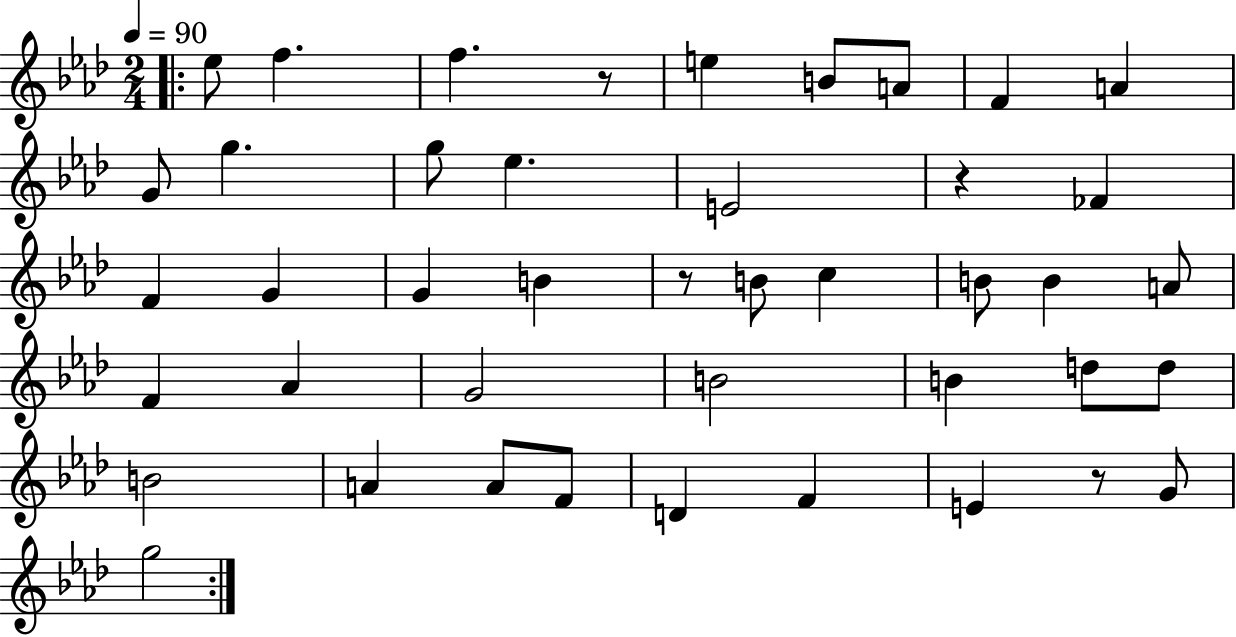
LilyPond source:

{
  \clef treble
  \numericTimeSignature
  \time 2/4
  \key aes \major
  \tempo 4 = 90
  \repeat volta 2 { \bar ".|:" ees''8 f''4. | f''4. r8 | e''4 b'8 a'8 | f'4 a'4 | \break g'8 g''4. | g''8 ees''4. | e'2 | r4 fes'4 | \break f'4 g'4 | g'4 b'4 | r8 b'8 c''4 | b'8 b'4 a'8 | \break f'4 aes'4 | g'2 | b'2 | b'4 d''8 d''8 | \break b'2 | a'4 a'8 f'8 | d'4 f'4 | e'4 r8 g'8 | \break g''2 | }
}